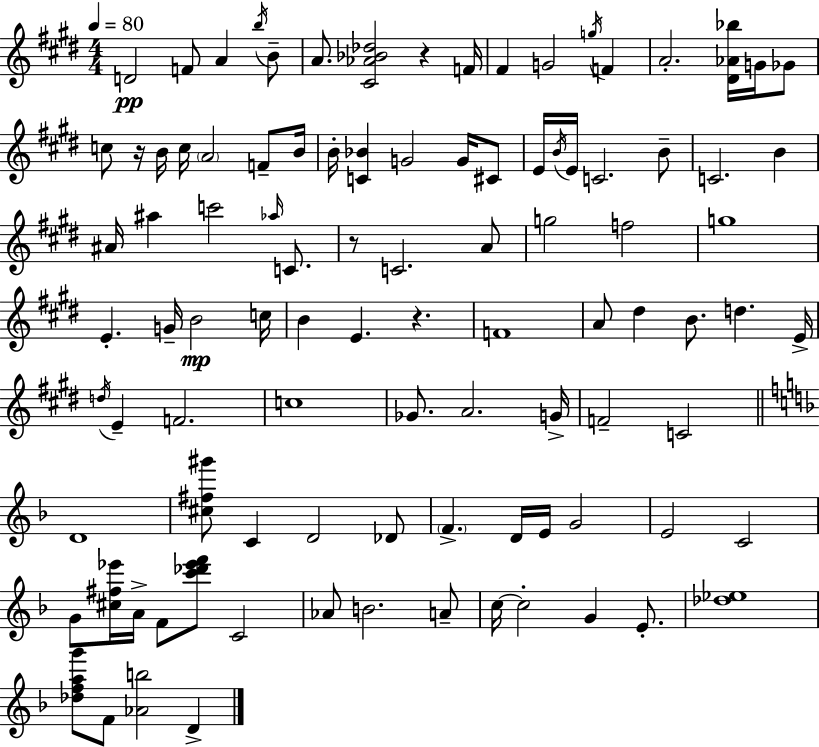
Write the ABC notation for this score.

X:1
T:
M:4/4
L:1/8
Q:1/4=80
K:E
!pp!=D4 =F A2 {/b/2} !tenuto!B | A3/2 [C_A_B_d]4 z2 =F/2 | F2 =G4 {/=g/2} =F2 | .A6 [D_A_b]/2 =G/2 _G |
=c z/2 B/2 =c/2 A4 !tenuto!=F B/2 | .B/2 [=C_B]2 =G4 =G/2 ^C | E/2 {/B/2} E/2 =C6 !tenuto!B | =C6 B2 |
^A/2 ^a2 =c'4 {_a/2} =C3/2 | z =C6 A | =g4 =f4 | =g8 |
.E3 !tenuto!=G/2 !mp!B4 =c/2 | B2 E3 z3 | =F8 | A d2 B3/2 =d3 !accent!E/2 |
{/=d/2} !tenuto!E2 =F6 | =c8 | _G3/2 A6 !accent!=G/2 | !tenuto!=F4 =C4 ||
K:Dm
D8 | [^c^f^g'] =C2 D4 _D | !accent!F3 D/2 E/2 G4 | E4 C4 |
G [^c^f_e']/2 !accent!A/2 =F [=c'_d'_e'=f'] =C4 | _A =B6 !tenuto!=A | c/2- .c4 G2 .E3/2 | [_d_e]8 |
[_dfag'] F [_A=b]4 !accent!=D2 |]